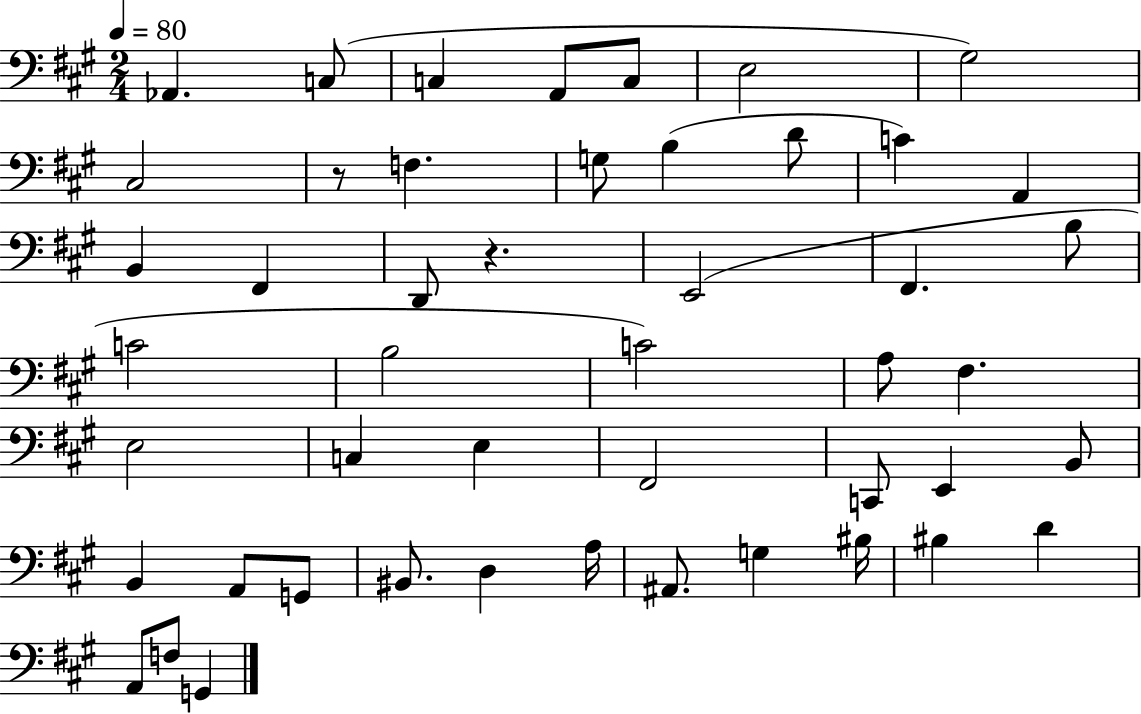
X:1
T:
M:2/4
L:1/8
Q:1/4=80
K:A clef=bass
_A,,3 (=C, | =C,2 A,, =C, | E,4 | G,4) |
C,4 | z =F,3 | =G, (B,2 D | =C2) A,,2 |
B,,2 F,,2 | D,, z3 | (E,,4 | F,,3 B, |
=C4 | B,4 | =C4) | A, F,3 |
E,4 | =C,2 E,2 | F,,4 | =C,, E,,2 B,, |
B,,2 A,, =G,, | ^B,,3/2 D,2 A,/2 | ^A,,3/2 =G,2 ^B,/2 | ^B,2 D2 |
A,, =F, =G,,2 |]